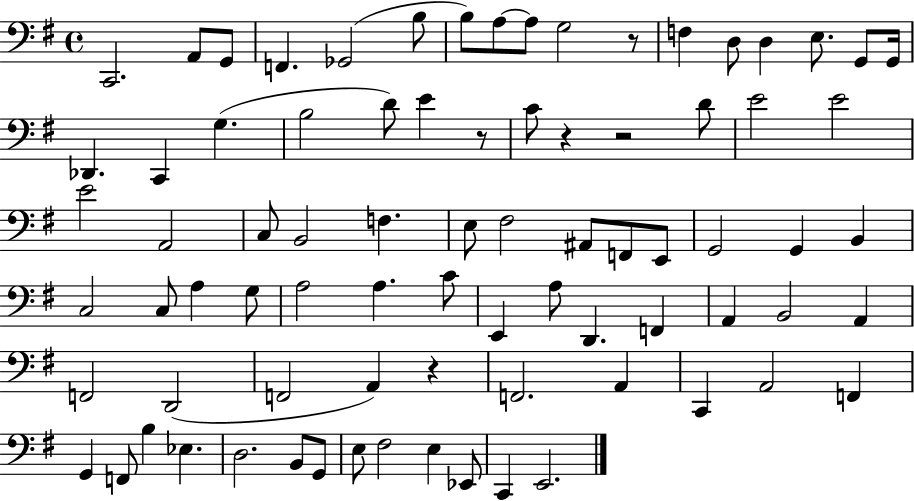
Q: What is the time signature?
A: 4/4